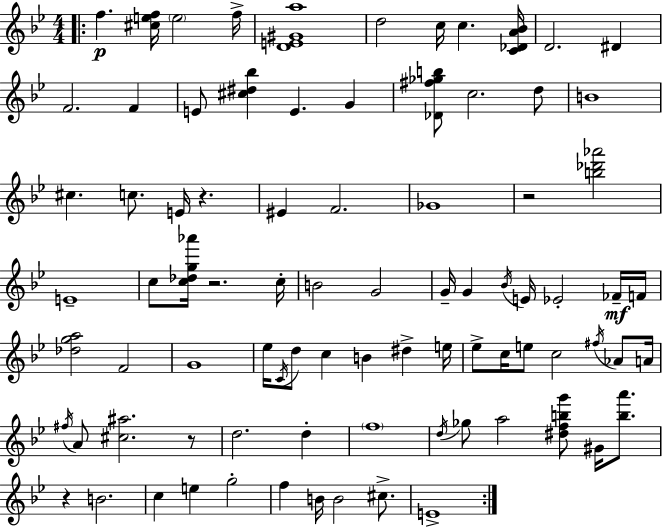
F5/q. [C#5,E5,F5]/s E5/h F5/s [D4,E4,G#4,A5]/w D5/h C5/s C5/q. [C4,Db4,A4,Bb4]/s D4/h. D#4/q F4/h. F4/q E4/e [C#5,D#5,Bb5]/q E4/q. G4/q [Db4,F#5,Gb5,B5]/e C5/h. D5/e B4/w C#5/q. C5/e. E4/s R/q. E#4/q F4/h. Gb4/w R/h [B5,Db6,Ab6]/h E4/w C5/e [C5,Db5,G5,Ab6]/s R/h. C5/s B4/h G4/h G4/s G4/q {Bb4/s} E4/s Eb4/h Fb4/s F4/s [Db5,G5,A5]/h F4/h G4/w Eb5/s {C4/s} D5/e C5/q B4/q D#5/q E5/s Eb5/e C5/s E5/e C5/h {F#5/s} Ab4/e A4/s {F#5/s} A4/e [C#5,A#5]/h. R/e D5/h. D5/q F5/w {D5/s} Gb5/e A5/h [D#5,F5,B5,G6]/e G#4/s [B5,A6]/e. R/q B4/h. C5/q E5/q G5/h F5/q B4/s B4/h C#5/e. E4/w